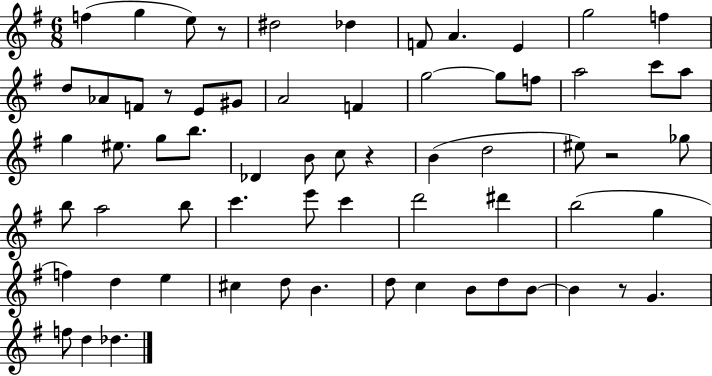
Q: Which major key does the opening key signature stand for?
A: G major